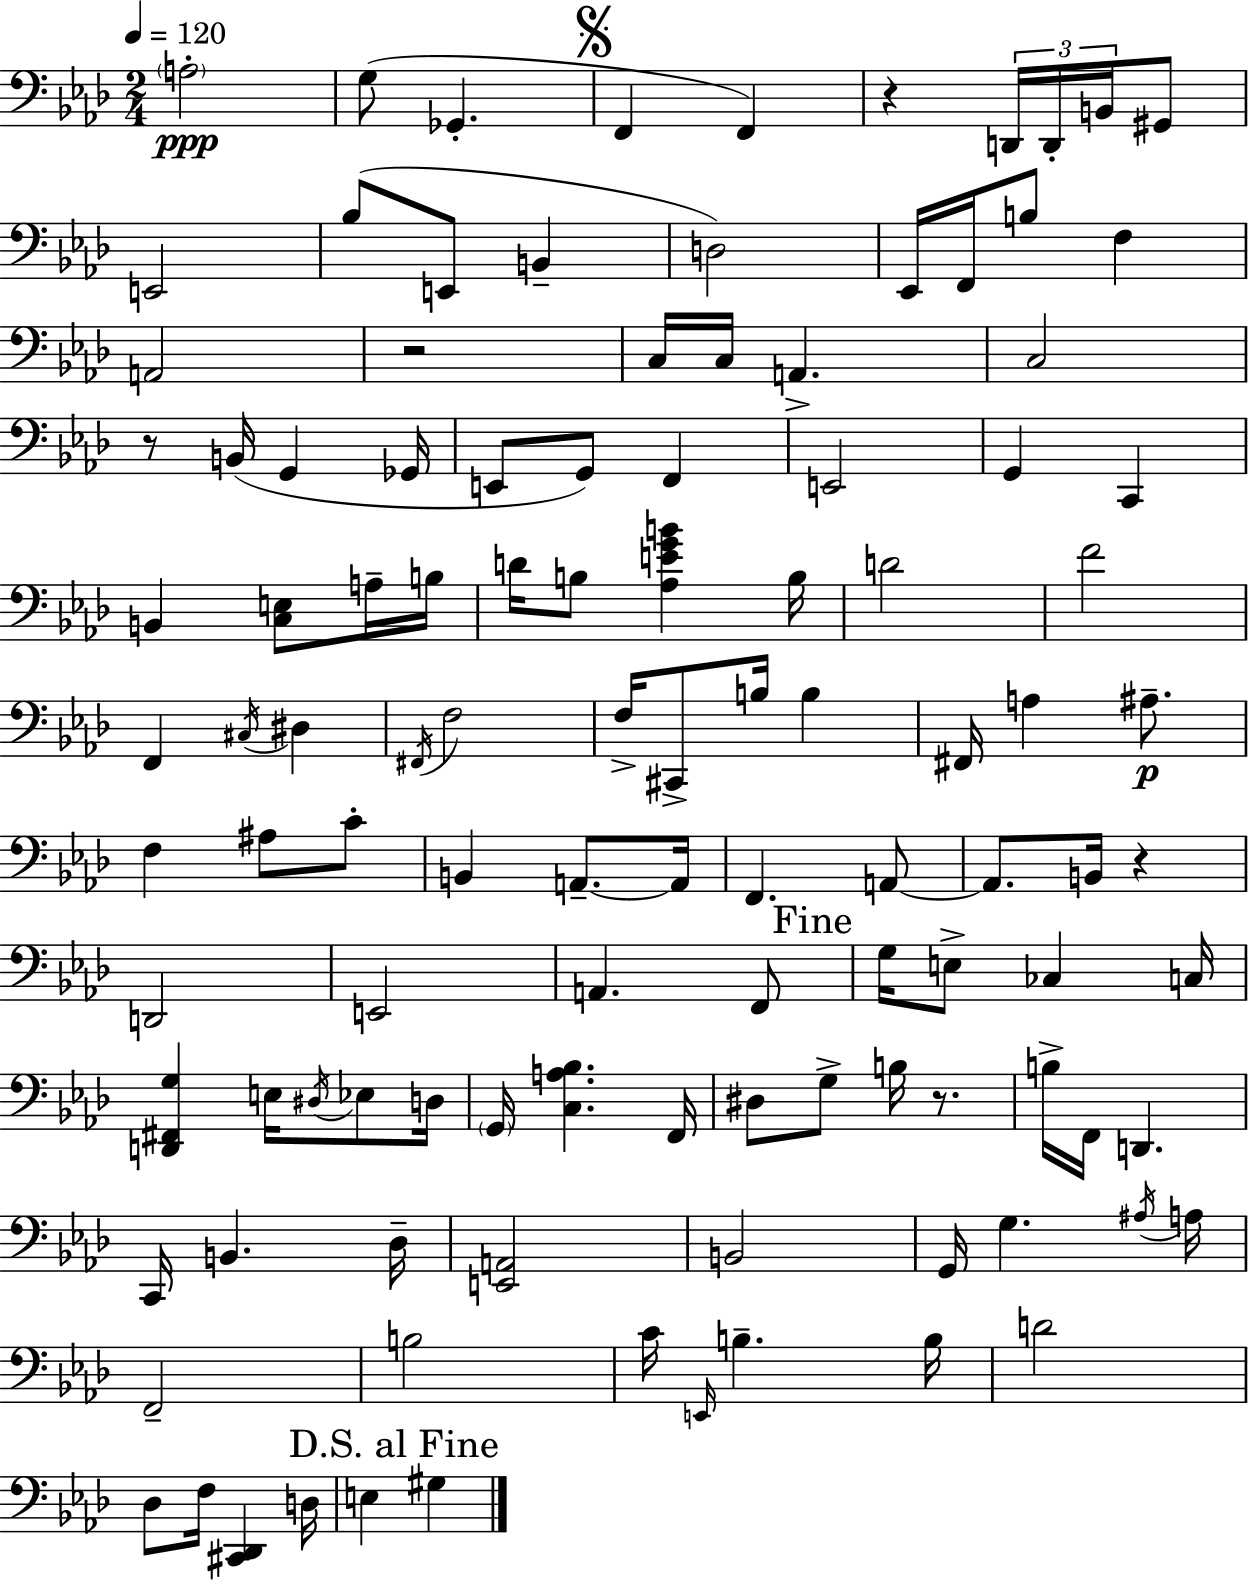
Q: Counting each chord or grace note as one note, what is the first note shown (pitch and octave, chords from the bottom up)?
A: A3